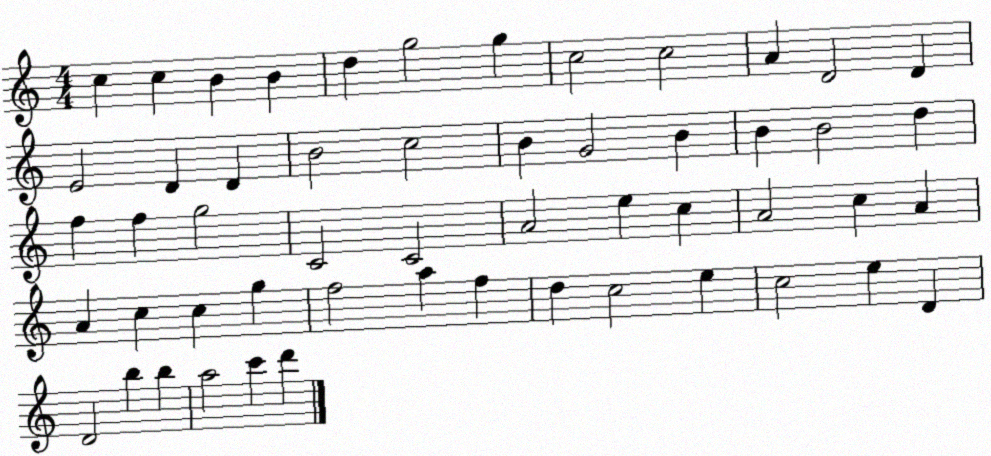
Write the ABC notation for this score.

X:1
T:
M:4/4
L:1/8
K:C
c2 c2 B2 B2 | d2 g4 g2 | c4 c4 | A2 D4 D2 |
E4 D2 D2 | B4 c4 | B2 G4 B2 | B2 B4 d2 |
f2 f2 g4 | C4 C4 | A4 e2 c2 | A4 c2 A2 |
A2 c2 c2 g2 | f4 a2 f2 | d2 c4 e2 | c4 e2 D2 |
D4 b2 b2 | a4 c'2 d'2 |]